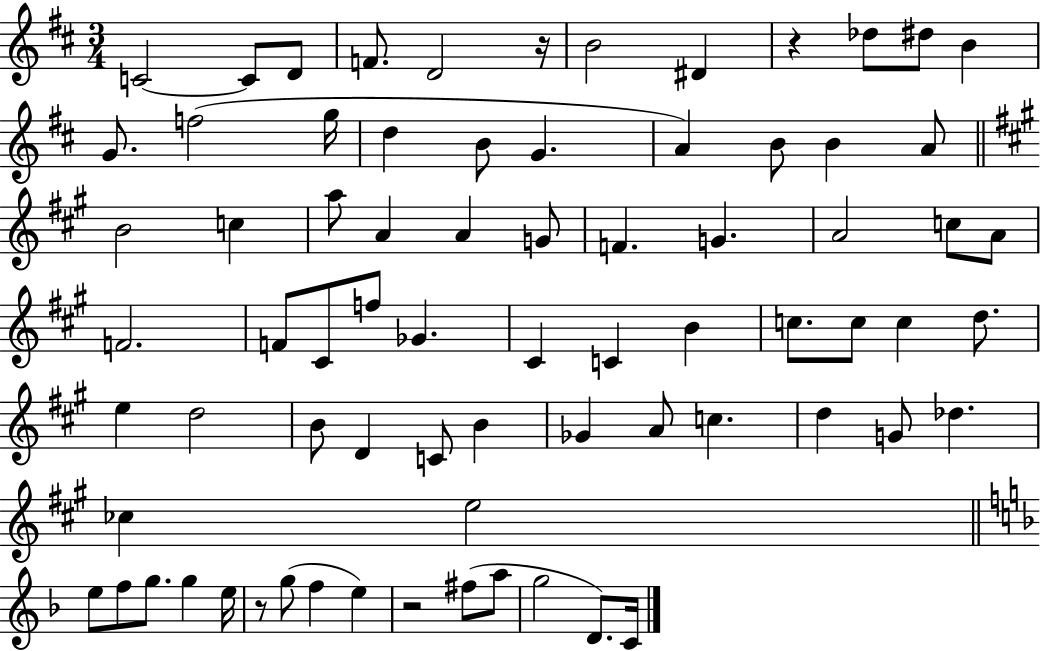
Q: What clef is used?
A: treble